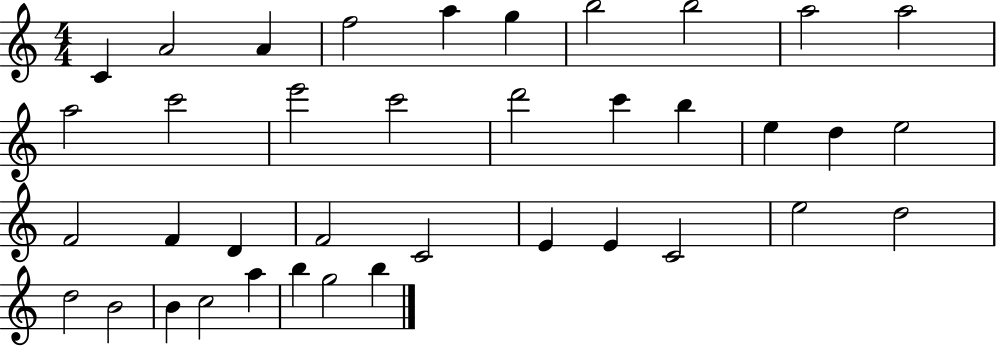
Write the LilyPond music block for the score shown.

{
  \clef treble
  \numericTimeSignature
  \time 4/4
  \key c \major
  c'4 a'2 a'4 | f''2 a''4 g''4 | b''2 b''2 | a''2 a''2 | \break a''2 c'''2 | e'''2 c'''2 | d'''2 c'''4 b''4 | e''4 d''4 e''2 | \break f'2 f'4 d'4 | f'2 c'2 | e'4 e'4 c'2 | e''2 d''2 | \break d''2 b'2 | b'4 c''2 a''4 | b''4 g''2 b''4 | \bar "|."
}